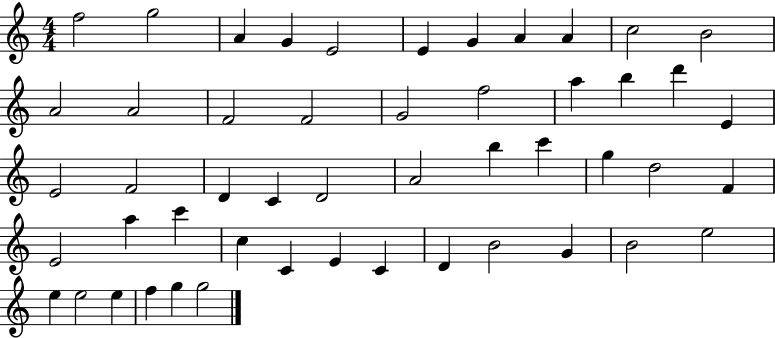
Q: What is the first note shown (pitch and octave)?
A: F5